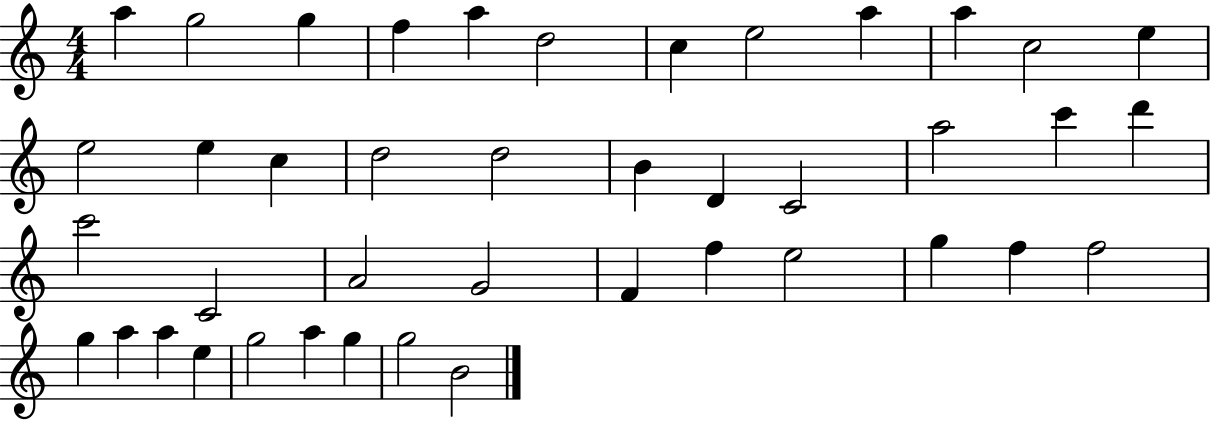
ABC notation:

X:1
T:
M:4/4
L:1/8
K:C
a2 g4 g2 | f2 a2 d4 | c2 e4 a2 | a2 c4 e2 |
e4 e2 c2 | d4 d4 | B2 D2 C4 | a4 c'2 d'2 |
c'4 C4 | A4 G4 | F2 f2 e4 | g2 f2 f4 |
g2 a2 a2 e2 | g4 a2 g2 | g4 B4 |]